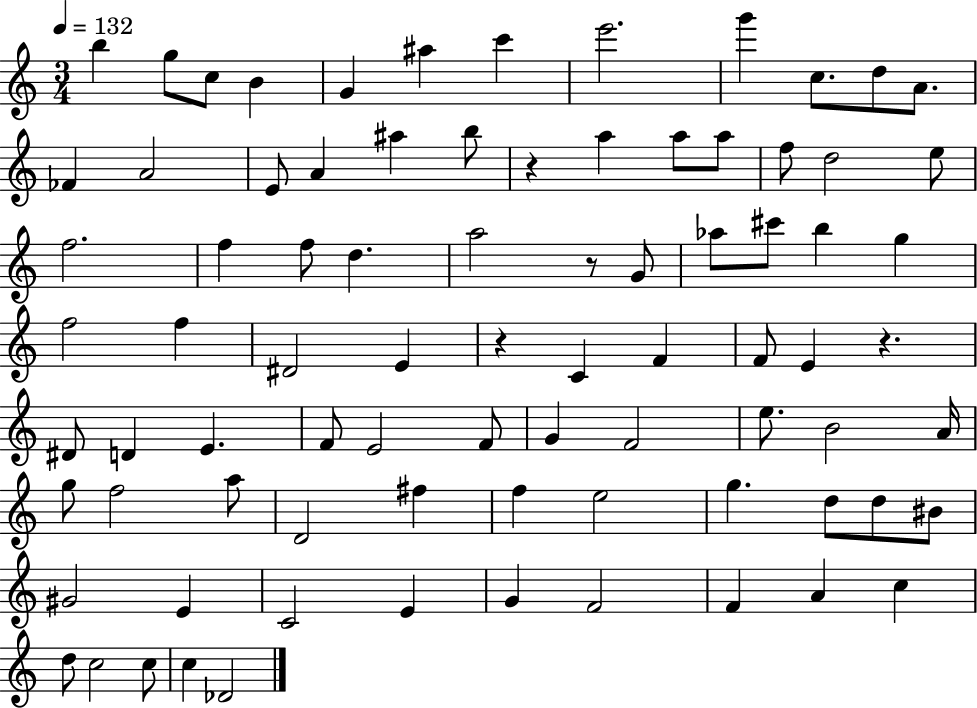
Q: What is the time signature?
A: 3/4